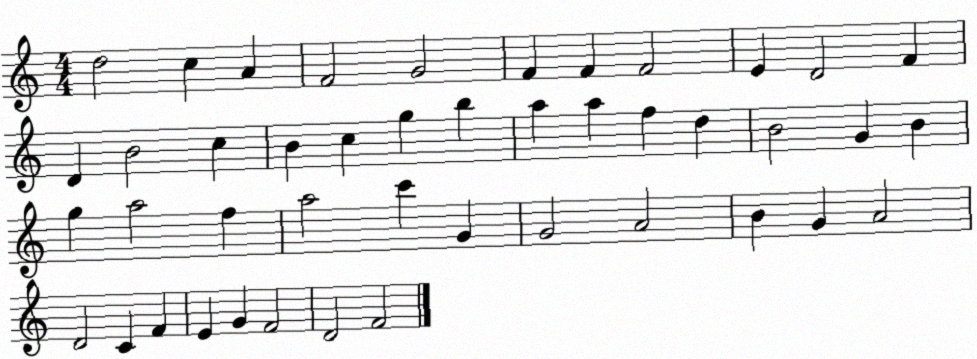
X:1
T:
M:4/4
L:1/8
K:C
d4 c2 A2 | F4 G4 | F2 F2 F4 | E2 D4 F2 |
D2 B4 c2 | B2 c2 g2 b2 | a2 a2 f2 d2 | B4 G2 B2 |
g2 a4 f2 | a4 c'2 G2 | G4 A4 | B2 G2 A4 |
D4 C2 F2 | E2 G2 F4 | D4 F4 |]